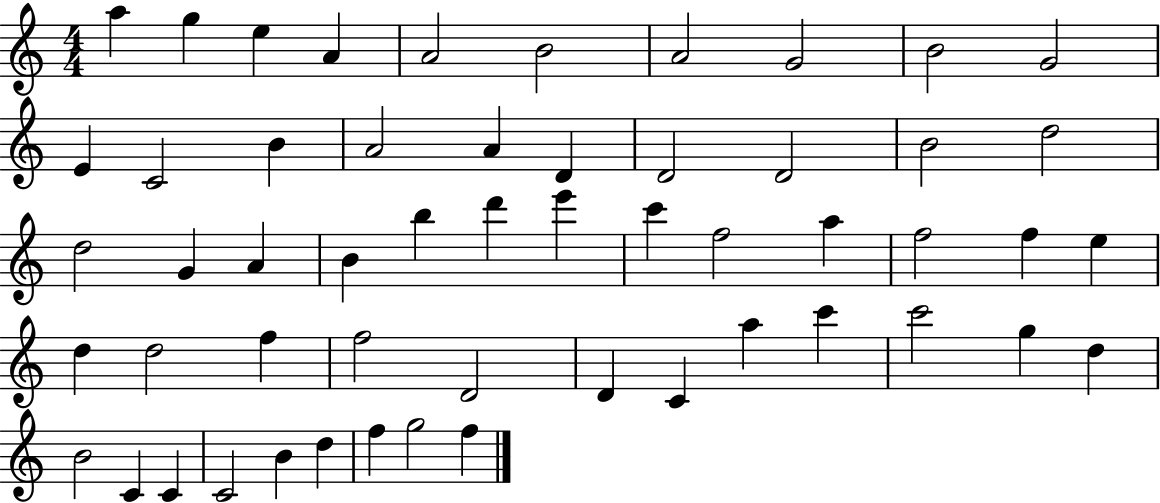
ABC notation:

X:1
T:
M:4/4
L:1/8
K:C
a2 g2 e2 A2 | A4 B4 | A4 G4 | B4 G4 |
E2 C4 B2 | A4 A2 D2 | D4 D4 | B4 d4 |
d4 G2 A2 | B2 b2 d'2 e'2 | c'2 f4 a2 | f4 f2 e2 |
d2 d4 f2 | f4 D4 | D2 C2 a2 c'2 | c'4 g2 d2 |
B4 C2 C2 | C4 B2 d2 | f2 g4 f2 |]